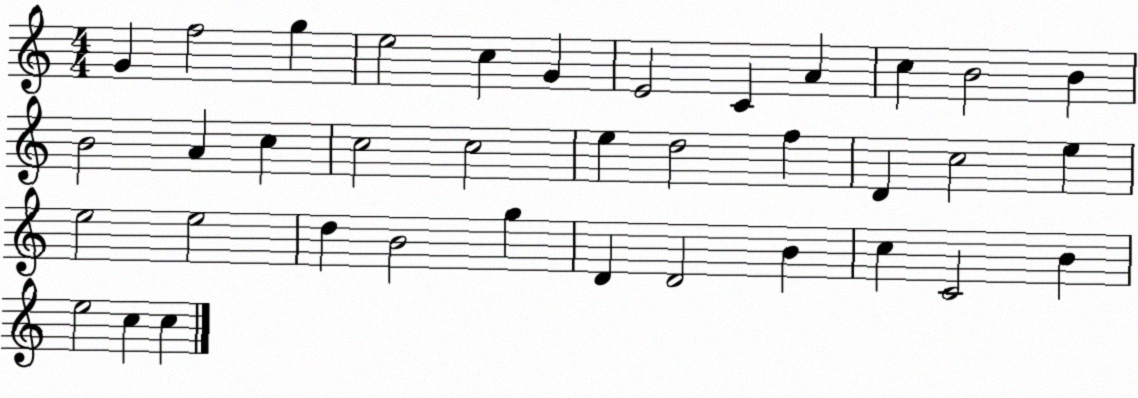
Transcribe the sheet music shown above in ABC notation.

X:1
T:
M:4/4
L:1/8
K:C
G2 f4 g2 | e4 c2 G2 | E4 C2 A2 | c2 B4 B2 |
B4 A2 c2 | c4 c4 | e2 d4 f2 | D2 c4 e2 |
e4 e4 | d2 B4 g2 | D2 D4 B2 | c2 C4 B2 |
e4 c2 c2 |]